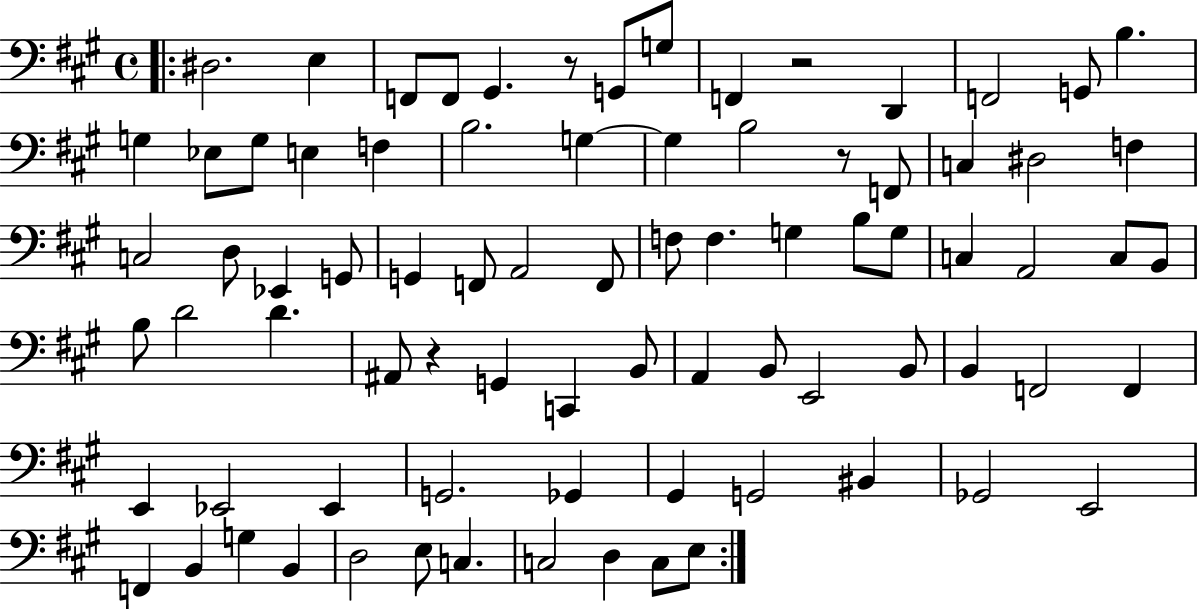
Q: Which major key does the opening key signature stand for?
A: A major